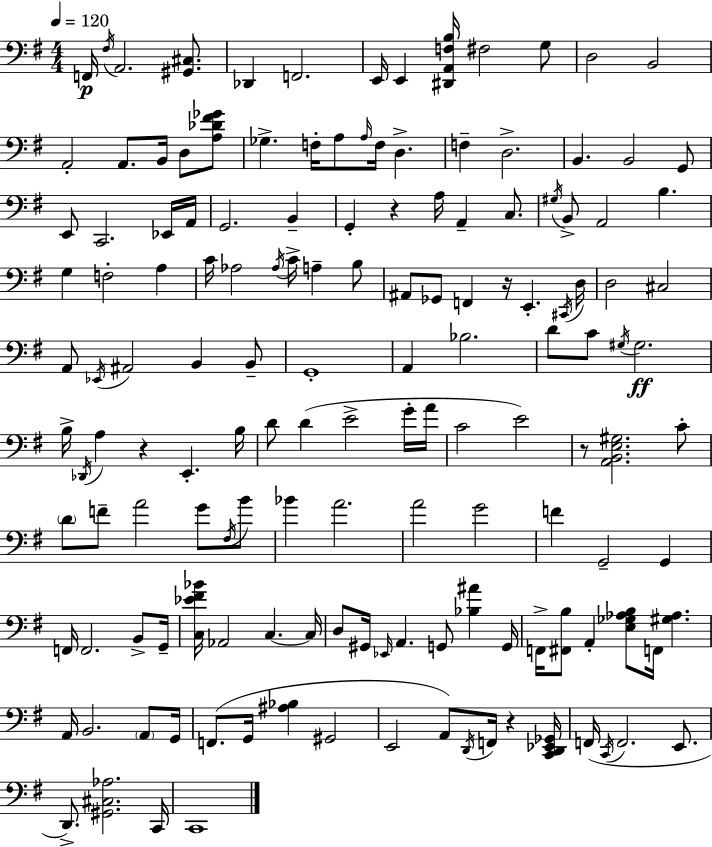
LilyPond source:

{
  \clef bass
  \numericTimeSignature
  \time 4/4
  \key e \minor
  \tempo 4 = 120
  f,16\p \acciaccatura { fis16 } a,2. <gis, cis>8. | des,4 f,2. | e,16 e,4 <dis, a, f b>16 fis2 g8 | d2 b,2 | \break a,2-. a,8. b,16 d8 <a des' fis' ges'>8 | ges4.-> f16-. a8 \grace { a16 } f16 d4.-> | f4-- d2.-> | b,4. b,2 g,8 | \break e,8 c,2. ees,16 a,16 | g,2. b,4-- | g,4-. r4 a16 a,4-- c8. | \acciaccatura { gis16 } b,8-> a,2 b4. | \break g4 f2-. a4 | c'16 aes2 \acciaccatura { aes16 } c'16-> a4-- b8 | ais,8 ges,8 f,4 r16 e,4.-. \acciaccatura { cis,16 } d16 | d2 cis2 | \break a,8 \acciaccatura { ees,16 } ais,2 b,4 b,8-- | g,1-. | a,4 bes2. | d'8 c'8 \acciaccatura { gis16 } gis2.\ff | \break b16-> \acciaccatura { des,16 } a4 r4 e,4.-. b16 | d'8 d'4( e'2-> g'16-. a'16 | c'2 e'2) | r8 <a, b, e gis>2. c'8-. | \break \parenthesize d'8 f'8-- a'2 g'8 \acciaccatura { fis16 } b'8 | bes'4 a'2. | a'2 g'2 | f'4 g,2-- g,4 | \break f,16 f,2. b,8-> g,16-- | <c ees' fis' bes'>16 aes,2 c4.~ c16 | d8 gis,16 \grace { ees,16 } a,4. g,8 <bes ais'>4 g,16 | f,16-> <fis, b>8 a,4-. <e ges aes b>8 f,16 <gis aes>4. | \break a,16 b,2. \parenthesize a,8 g,16 | f,8.( g,16 <ais bes>4 gis,2 | e,2 a,8) \acciaccatura { d,16 } f,16 r4 <c, d, ees, ges,>16 | f,16( \acciaccatura { c,16 } f,2. e,8. | \break d,8.->) <gis, cis aes>2. c,16 | c,1 | \bar "|."
}